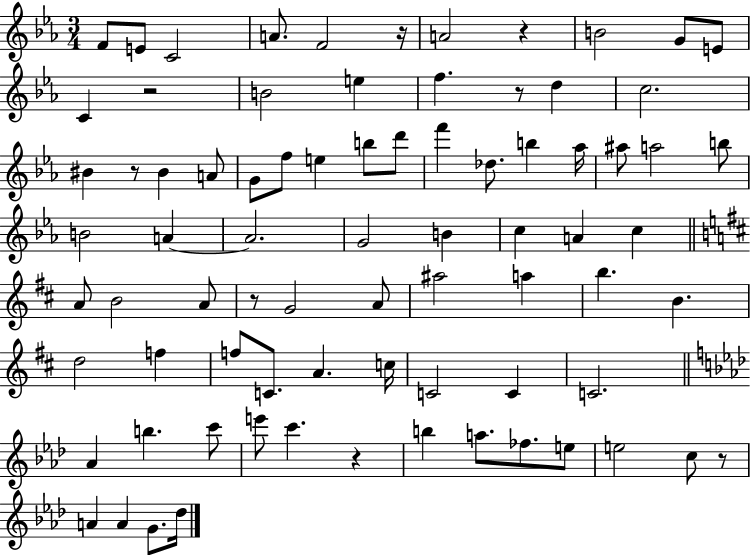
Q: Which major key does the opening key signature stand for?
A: Eb major